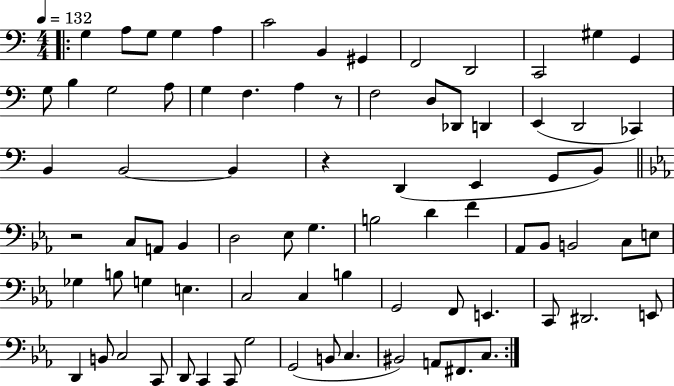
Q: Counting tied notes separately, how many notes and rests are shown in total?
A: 79